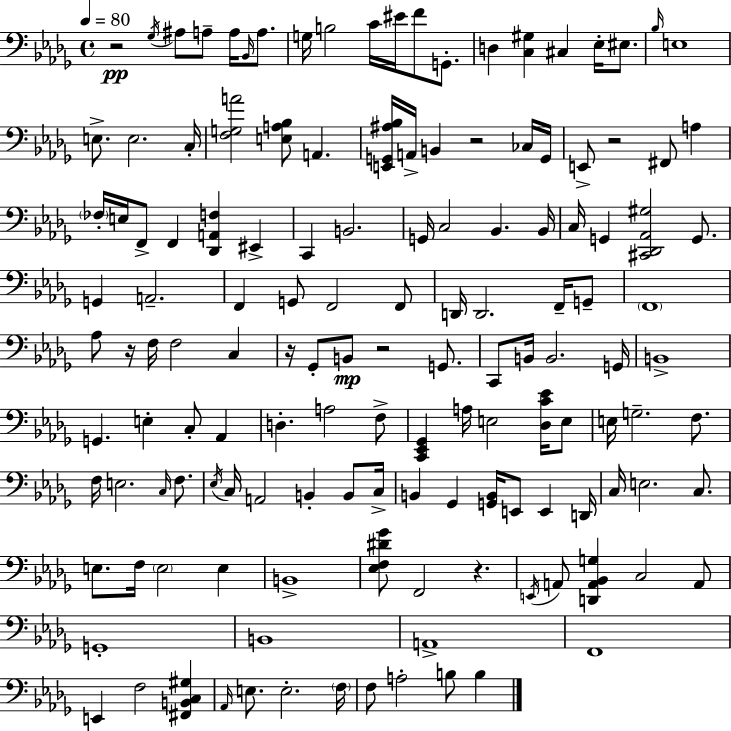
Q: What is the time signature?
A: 4/4